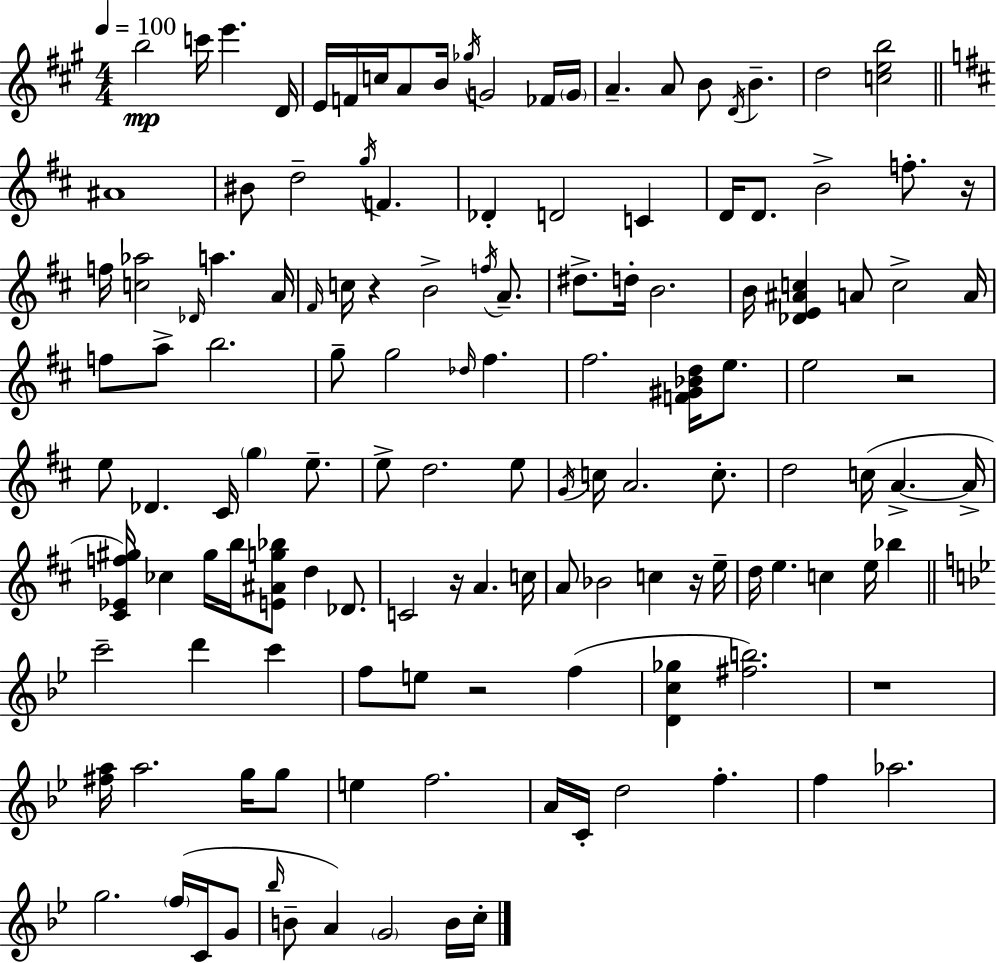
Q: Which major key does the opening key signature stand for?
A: A major